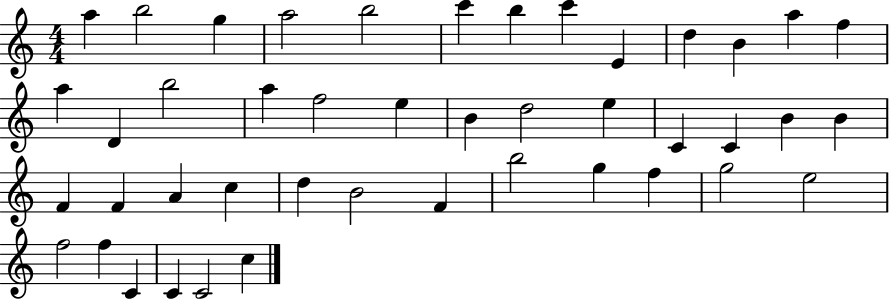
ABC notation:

X:1
T:
M:4/4
L:1/8
K:C
a2 b4 g2 | a4 b4 | c'2 b2 c'2 E2 | d2 B2 a2 f2 |
a2 D2 b4 | a2 f4 e2 | B2 d4 e2 | C2 C2 B2 B2 |
F2 F2 A2 c2 | d2 B4 F2 | b4 g2 f2 | g4 e4 |
f4 f2 C2 | C2 C4 c2 |]